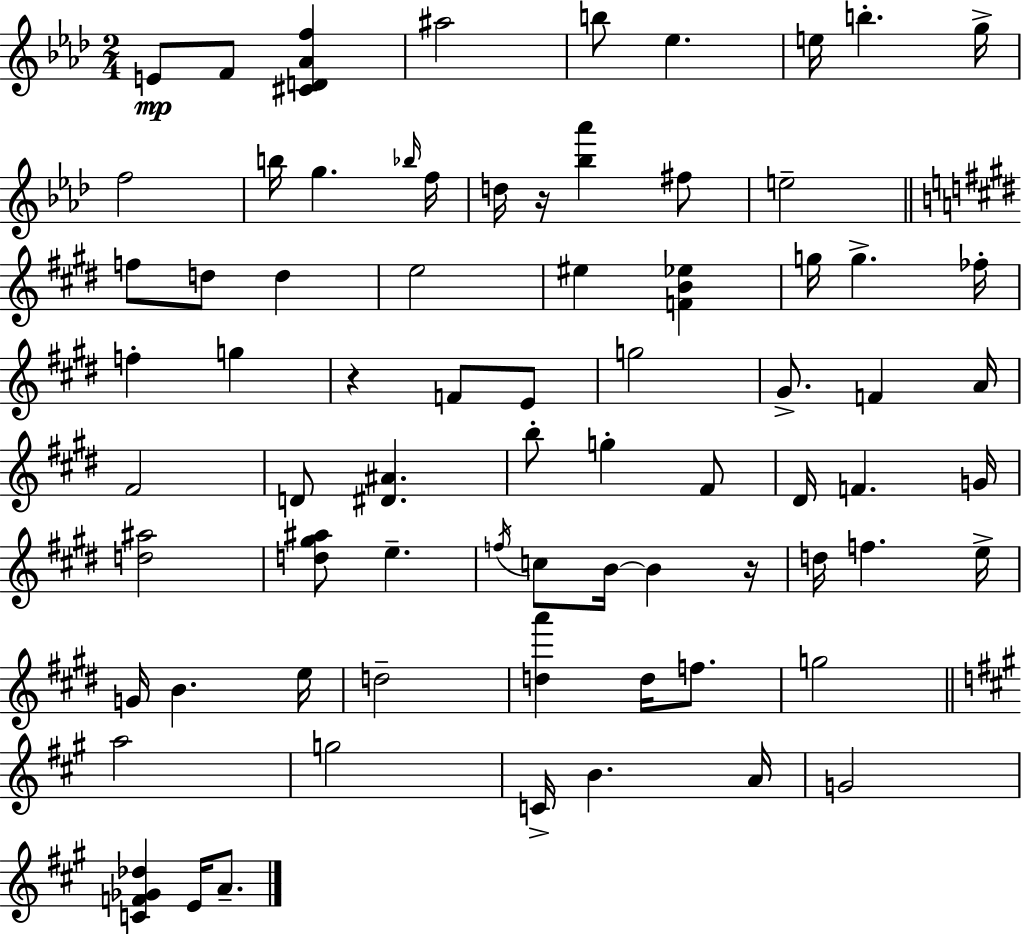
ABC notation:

X:1
T:
M:2/4
L:1/8
K:Ab
!mp!=E F [^C=DAf]2 | ^a4 | =b e3 | =e/2 .=b3 !accent!g/2 |
f4 | =b/2 g3 {_b/2} f/2 | =d/2 z/2 [ba']2 ^f | !tenuto!=e4 ||
K:E
=f =d =d2 | e4 | ^e2 [=FB_e]2 | =g/2 !accent!=g3 ._f/2 |
.=f2 =g2 | z2 =F E | =g4 | !accent!G3/2 =F2 A/2 |
F4 | =D [^D^A]3 | .b .=g2 F | D/2 =F3 =G/2 |
[=d^a]4 | [=dg^a] !tenuto!e3 | {/=f/2} =c B/2- B2 z/2 | =d/2 =f3 !accent!e/2 |
=G/2 B3 e/2 | !tenuto!=d4 | [=da']2 =d/2 =f3/2 | =g4 ||
K:A
a4 | =g4 | !accent!=C/2 B3 A/2 | =G4 |
[=C=F_G_d]2 E/2 !tenuto!A3/2 |]